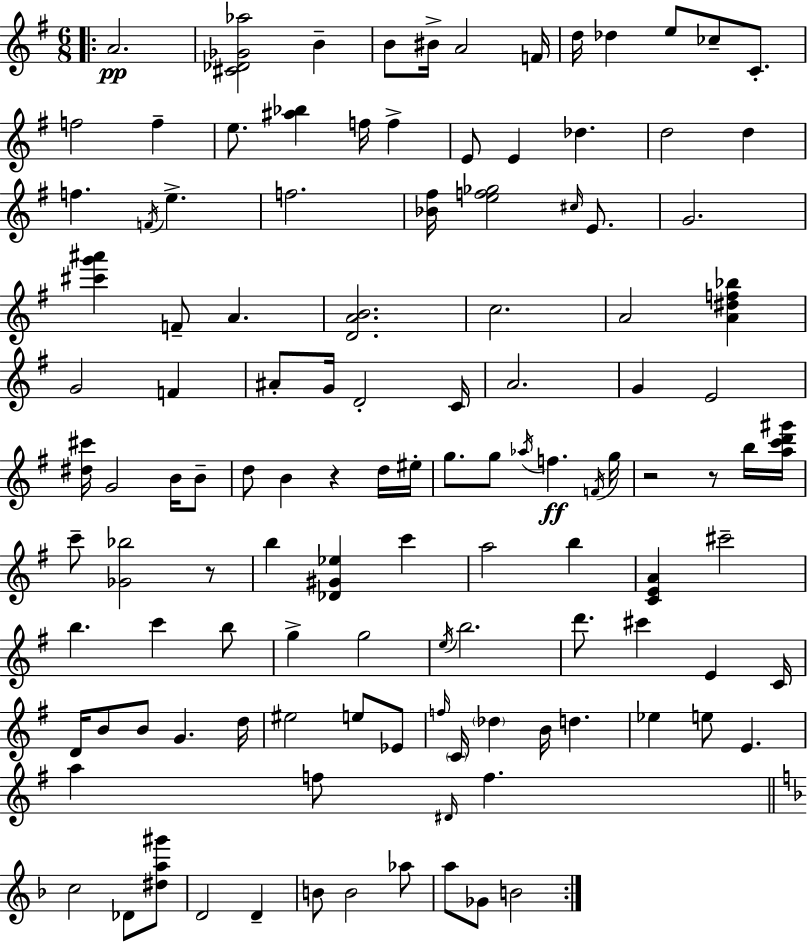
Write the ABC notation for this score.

X:1
T:
M:6/8
L:1/8
K:G
|: !pp!A6 | [^C_D_G_a]4 !tenuto!B2 | B !accent!^B/2 A4 =F/2 | d/2 _d2 e !tenuto!_c .=C3/2 |
=f4 !tenuto!=f2 | e3/2 [^a_b]2 =f/2 !accent!=f2 | E E2 _d3 | d4 d2 |
=f3 {/=F/2} !accent!e3 | =f6 | [_Bf]/2 [e=f_g]4 {^c/2} E3/2 | G6 |
[^c'g'^a']2 !tenuto!=F =A3 | [DAB]6 | c6 | A4 [A^d=f_b]2 |
G4 =F2 | .^A G/2 .D4 C/2 | A6 | G2 E4 |
[^d^c']/2 G4 B/2 !tenuto!B | d B2 z2 d/2 .^e/2 | g3/2 g {/_a/2} !ff!=f3 {/=F/2} g/2 | z4 z b/2 [ac'd'^g']/2 |
!tenuto!c' [_G_b]4 z | b2 [_D^G_e]2 c'2 | a4 b2 | [CEA]2 !tenuto!^c'4 |
b3 c'2 b | !accent!g2 g4 | {/e/2} b6 | d'3/2 ^c'2 E2 =C/2 |
D/2 B B G3 d/2 | ^e4 =e _E | {=f/2} C/2 _d2 B/2 =d3 | _e2 =e =E3 |
a2 =f {^D/2} =f3 ||
K:F
c4 _D [^da^g'] | D4 !tenuto!D2 | =B =B4 _a | a _G =B4 :|